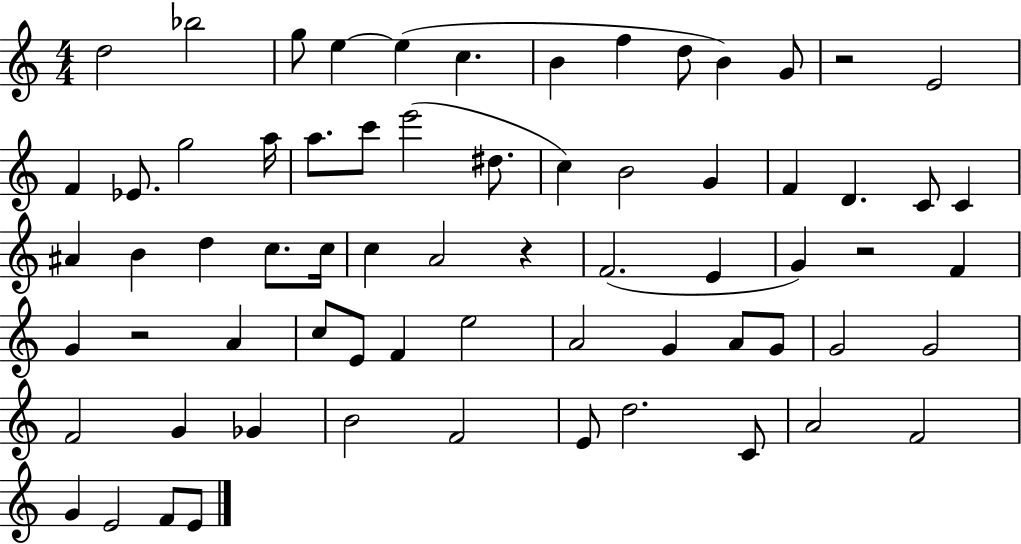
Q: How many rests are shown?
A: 4